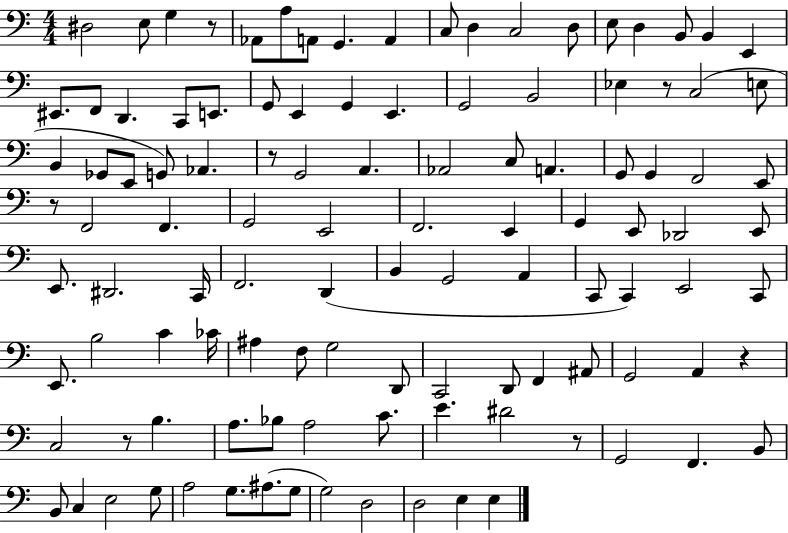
D#3/h E3/e G3/q R/e Ab2/e A3/e A2/e G2/q. A2/q C3/e D3/q C3/h D3/e E3/e D3/q B2/e B2/q E2/q E#2/e. F2/e D2/q. C2/e E2/e. G2/e E2/q G2/q E2/q. G2/h B2/h Eb3/q R/e C3/h E3/e B2/q Gb2/e E2/e G2/e Ab2/q. R/e G2/h A2/q. Ab2/h C3/e A2/q. G2/e G2/q F2/h E2/e R/e F2/h F2/q. G2/h E2/h F2/h. E2/q G2/q E2/e Db2/h E2/e E2/e. D#2/h. C2/s F2/h. D2/q B2/q G2/h A2/q C2/e C2/q E2/h C2/e E2/e. B3/h C4/q Cb4/s A#3/q F3/e G3/h D2/e C2/h D2/e F2/q A#2/e G2/h A2/q R/q C3/h R/e B3/q. A3/e. Bb3/e A3/h C4/e. E4/q. D#4/h R/e G2/h F2/q. B2/e B2/e C3/q E3/h G3/e A3/h G3/e. A#3/e. G3/e G3/h D3/h D3/h E3/q E3/q